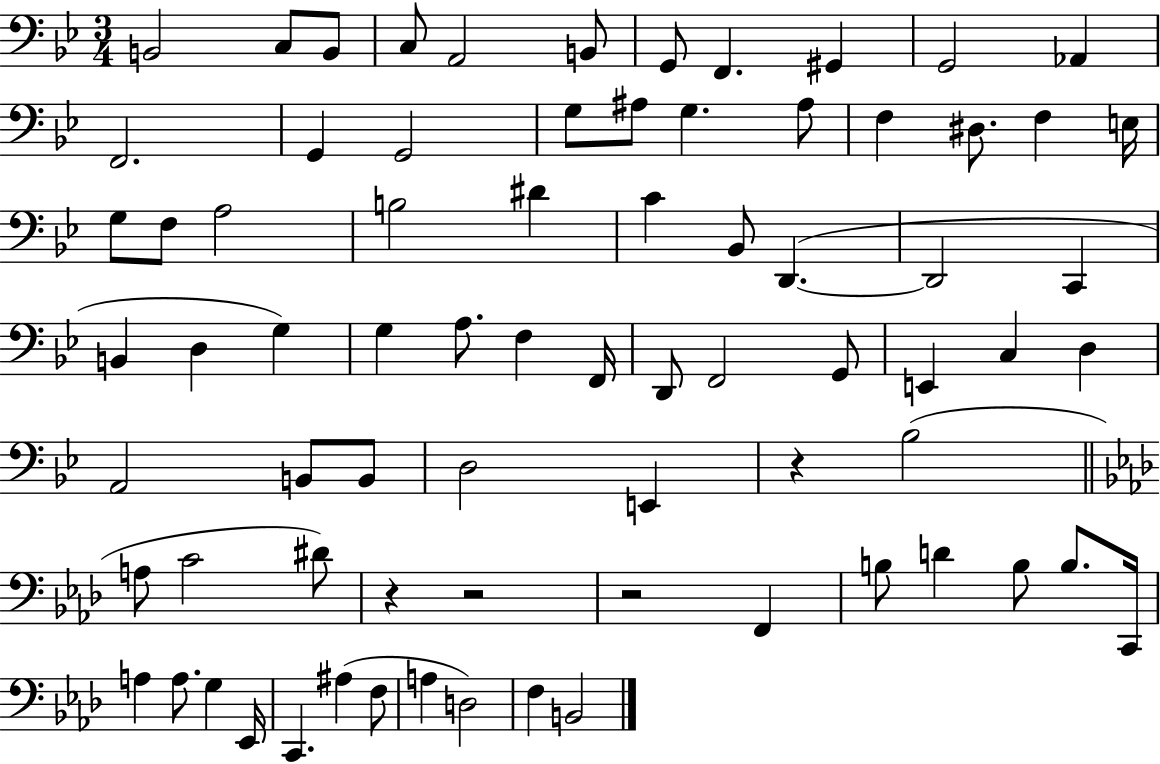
X:1
T:
M:3/4
L:1/8
K:Bb clef=bass
=B,,4 C, =B,, | C, A,,4 =B,, | G,, F,,3 ^G,,2 | G,,4 _A,,2 |
F,,6 | G,,2 G,,4 | G, ^A, G,3 ^A, | F,2 ^D,3/2 F,2 =E,/2 |
G, F, A,4 | =B,4 ^D2 | C2 B,, (D,,3- | D,,4 C,,2 |
=B,,2 D,2 G,2) | G,2 A,3/2 F,2 F,,/2 | D,, F,,4 G,, | =E,,2 C,2 D,2 |
A,,4 =B,, =B,, | D,4 =E,,2 | z2 (B,4 ||
K:Fm clef=bass
=A, C4 ^D) | z2 z4 | z4 F,,2 | =B, =D2 =B, =B,3/2 C,,/2 |
=A,2 =A,3/2 G,2 E,,/2 | C,,3 (^A,2 F, | =A,2 =D,4) | F,2 =B,,4 |]